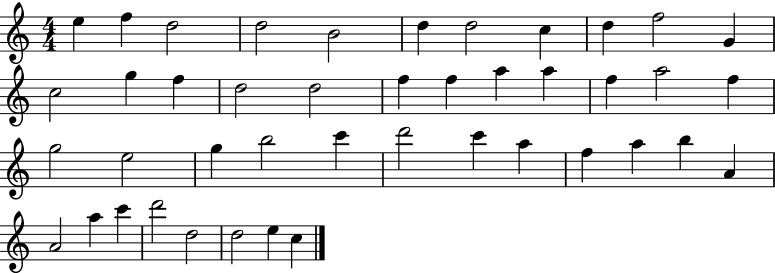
E5/q F5/q D5/h D5/h B4/h D5/q D5/h C5/q D5/q F5/h G4/q C5/h G5/q F5/q D5/h D5/h F5/q F5/q A5/q A5/q F5/q A5/h F5/q G5/h E5/h G5/q B5/h C6/q D6/h C6/q A5/q F5/q A5/q B5/q A4/q A4/h A5/q C6/q D6/h D5/h D5/h E5/q C5/q